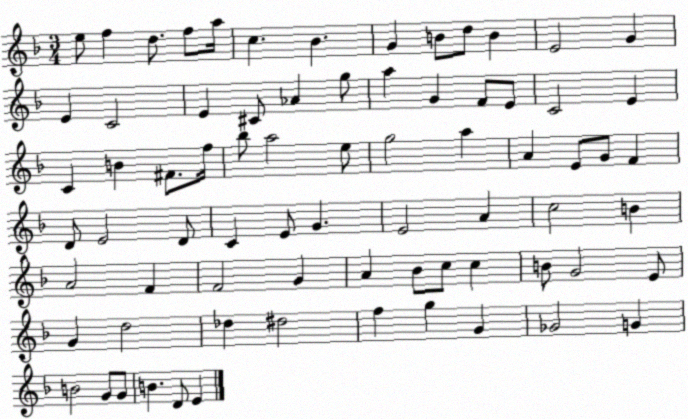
X:1
T:
M:3/4
L:1/8
K:F
e f2 d3/2 f a/2 | c3 B3 | G2 =B d =B2 | E4 G2 |
E2 C4 | E2 ^C _A2 g | a2 G2 F E | C4 E2 |
C2 =B2 ^F3/2 =f/2 | b a4 e | g4 a2 | A2 E G F2 |
D E4 D | C2 E G3 | E4 A2 | c4 =B2 |
A4 F2 | F4 G2 | A2 B c c2 | =B G4 E |
G2 d4 | _d2 ^d4 | f2 g2 G2 | _G4 =G2 |
=B4 G G | =B3 D E2 |]